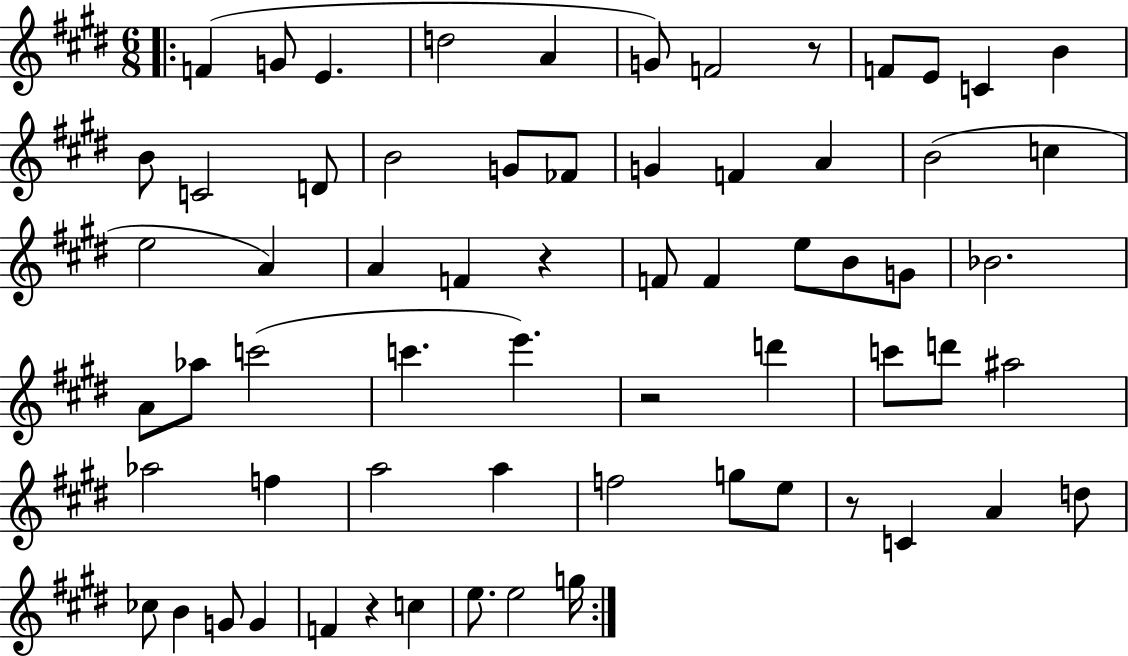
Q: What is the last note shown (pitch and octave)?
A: G5